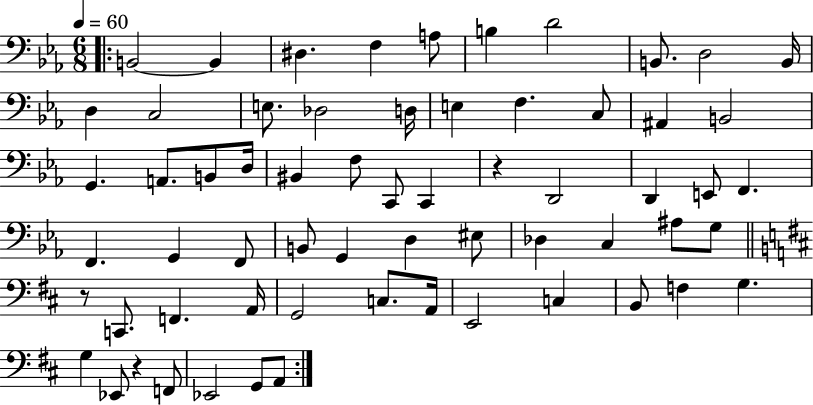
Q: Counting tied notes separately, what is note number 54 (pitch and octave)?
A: G3